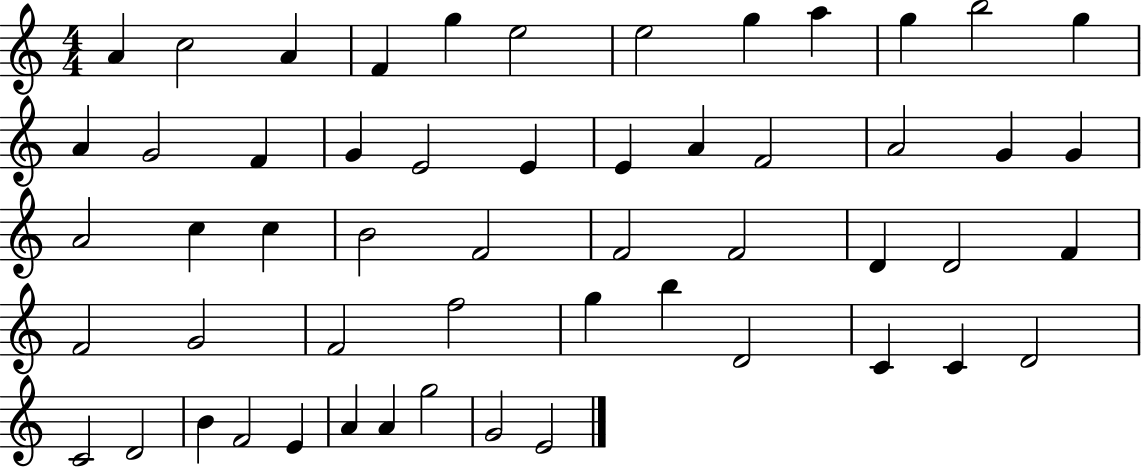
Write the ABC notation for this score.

X:1
T:
M:4/4
L:1/8
K:C
A2 c4 A2 | F2 g2 e4 | e4 g2 a2 | g2 b4 g2 |
A2 G4 F2 | G2 E4 E2 | E2 A2 F4 | A4 G2 G2 |
A4 c2 c2 | B4 F4 | F4 F4 | D2 D4 F2 |
F4 G4 | F4 f4 | g2 b2 D4 | C2 C2 D4 |
C4 D4 | B2 F4 E2 | A2 A2 g4 | G4 E4 |]